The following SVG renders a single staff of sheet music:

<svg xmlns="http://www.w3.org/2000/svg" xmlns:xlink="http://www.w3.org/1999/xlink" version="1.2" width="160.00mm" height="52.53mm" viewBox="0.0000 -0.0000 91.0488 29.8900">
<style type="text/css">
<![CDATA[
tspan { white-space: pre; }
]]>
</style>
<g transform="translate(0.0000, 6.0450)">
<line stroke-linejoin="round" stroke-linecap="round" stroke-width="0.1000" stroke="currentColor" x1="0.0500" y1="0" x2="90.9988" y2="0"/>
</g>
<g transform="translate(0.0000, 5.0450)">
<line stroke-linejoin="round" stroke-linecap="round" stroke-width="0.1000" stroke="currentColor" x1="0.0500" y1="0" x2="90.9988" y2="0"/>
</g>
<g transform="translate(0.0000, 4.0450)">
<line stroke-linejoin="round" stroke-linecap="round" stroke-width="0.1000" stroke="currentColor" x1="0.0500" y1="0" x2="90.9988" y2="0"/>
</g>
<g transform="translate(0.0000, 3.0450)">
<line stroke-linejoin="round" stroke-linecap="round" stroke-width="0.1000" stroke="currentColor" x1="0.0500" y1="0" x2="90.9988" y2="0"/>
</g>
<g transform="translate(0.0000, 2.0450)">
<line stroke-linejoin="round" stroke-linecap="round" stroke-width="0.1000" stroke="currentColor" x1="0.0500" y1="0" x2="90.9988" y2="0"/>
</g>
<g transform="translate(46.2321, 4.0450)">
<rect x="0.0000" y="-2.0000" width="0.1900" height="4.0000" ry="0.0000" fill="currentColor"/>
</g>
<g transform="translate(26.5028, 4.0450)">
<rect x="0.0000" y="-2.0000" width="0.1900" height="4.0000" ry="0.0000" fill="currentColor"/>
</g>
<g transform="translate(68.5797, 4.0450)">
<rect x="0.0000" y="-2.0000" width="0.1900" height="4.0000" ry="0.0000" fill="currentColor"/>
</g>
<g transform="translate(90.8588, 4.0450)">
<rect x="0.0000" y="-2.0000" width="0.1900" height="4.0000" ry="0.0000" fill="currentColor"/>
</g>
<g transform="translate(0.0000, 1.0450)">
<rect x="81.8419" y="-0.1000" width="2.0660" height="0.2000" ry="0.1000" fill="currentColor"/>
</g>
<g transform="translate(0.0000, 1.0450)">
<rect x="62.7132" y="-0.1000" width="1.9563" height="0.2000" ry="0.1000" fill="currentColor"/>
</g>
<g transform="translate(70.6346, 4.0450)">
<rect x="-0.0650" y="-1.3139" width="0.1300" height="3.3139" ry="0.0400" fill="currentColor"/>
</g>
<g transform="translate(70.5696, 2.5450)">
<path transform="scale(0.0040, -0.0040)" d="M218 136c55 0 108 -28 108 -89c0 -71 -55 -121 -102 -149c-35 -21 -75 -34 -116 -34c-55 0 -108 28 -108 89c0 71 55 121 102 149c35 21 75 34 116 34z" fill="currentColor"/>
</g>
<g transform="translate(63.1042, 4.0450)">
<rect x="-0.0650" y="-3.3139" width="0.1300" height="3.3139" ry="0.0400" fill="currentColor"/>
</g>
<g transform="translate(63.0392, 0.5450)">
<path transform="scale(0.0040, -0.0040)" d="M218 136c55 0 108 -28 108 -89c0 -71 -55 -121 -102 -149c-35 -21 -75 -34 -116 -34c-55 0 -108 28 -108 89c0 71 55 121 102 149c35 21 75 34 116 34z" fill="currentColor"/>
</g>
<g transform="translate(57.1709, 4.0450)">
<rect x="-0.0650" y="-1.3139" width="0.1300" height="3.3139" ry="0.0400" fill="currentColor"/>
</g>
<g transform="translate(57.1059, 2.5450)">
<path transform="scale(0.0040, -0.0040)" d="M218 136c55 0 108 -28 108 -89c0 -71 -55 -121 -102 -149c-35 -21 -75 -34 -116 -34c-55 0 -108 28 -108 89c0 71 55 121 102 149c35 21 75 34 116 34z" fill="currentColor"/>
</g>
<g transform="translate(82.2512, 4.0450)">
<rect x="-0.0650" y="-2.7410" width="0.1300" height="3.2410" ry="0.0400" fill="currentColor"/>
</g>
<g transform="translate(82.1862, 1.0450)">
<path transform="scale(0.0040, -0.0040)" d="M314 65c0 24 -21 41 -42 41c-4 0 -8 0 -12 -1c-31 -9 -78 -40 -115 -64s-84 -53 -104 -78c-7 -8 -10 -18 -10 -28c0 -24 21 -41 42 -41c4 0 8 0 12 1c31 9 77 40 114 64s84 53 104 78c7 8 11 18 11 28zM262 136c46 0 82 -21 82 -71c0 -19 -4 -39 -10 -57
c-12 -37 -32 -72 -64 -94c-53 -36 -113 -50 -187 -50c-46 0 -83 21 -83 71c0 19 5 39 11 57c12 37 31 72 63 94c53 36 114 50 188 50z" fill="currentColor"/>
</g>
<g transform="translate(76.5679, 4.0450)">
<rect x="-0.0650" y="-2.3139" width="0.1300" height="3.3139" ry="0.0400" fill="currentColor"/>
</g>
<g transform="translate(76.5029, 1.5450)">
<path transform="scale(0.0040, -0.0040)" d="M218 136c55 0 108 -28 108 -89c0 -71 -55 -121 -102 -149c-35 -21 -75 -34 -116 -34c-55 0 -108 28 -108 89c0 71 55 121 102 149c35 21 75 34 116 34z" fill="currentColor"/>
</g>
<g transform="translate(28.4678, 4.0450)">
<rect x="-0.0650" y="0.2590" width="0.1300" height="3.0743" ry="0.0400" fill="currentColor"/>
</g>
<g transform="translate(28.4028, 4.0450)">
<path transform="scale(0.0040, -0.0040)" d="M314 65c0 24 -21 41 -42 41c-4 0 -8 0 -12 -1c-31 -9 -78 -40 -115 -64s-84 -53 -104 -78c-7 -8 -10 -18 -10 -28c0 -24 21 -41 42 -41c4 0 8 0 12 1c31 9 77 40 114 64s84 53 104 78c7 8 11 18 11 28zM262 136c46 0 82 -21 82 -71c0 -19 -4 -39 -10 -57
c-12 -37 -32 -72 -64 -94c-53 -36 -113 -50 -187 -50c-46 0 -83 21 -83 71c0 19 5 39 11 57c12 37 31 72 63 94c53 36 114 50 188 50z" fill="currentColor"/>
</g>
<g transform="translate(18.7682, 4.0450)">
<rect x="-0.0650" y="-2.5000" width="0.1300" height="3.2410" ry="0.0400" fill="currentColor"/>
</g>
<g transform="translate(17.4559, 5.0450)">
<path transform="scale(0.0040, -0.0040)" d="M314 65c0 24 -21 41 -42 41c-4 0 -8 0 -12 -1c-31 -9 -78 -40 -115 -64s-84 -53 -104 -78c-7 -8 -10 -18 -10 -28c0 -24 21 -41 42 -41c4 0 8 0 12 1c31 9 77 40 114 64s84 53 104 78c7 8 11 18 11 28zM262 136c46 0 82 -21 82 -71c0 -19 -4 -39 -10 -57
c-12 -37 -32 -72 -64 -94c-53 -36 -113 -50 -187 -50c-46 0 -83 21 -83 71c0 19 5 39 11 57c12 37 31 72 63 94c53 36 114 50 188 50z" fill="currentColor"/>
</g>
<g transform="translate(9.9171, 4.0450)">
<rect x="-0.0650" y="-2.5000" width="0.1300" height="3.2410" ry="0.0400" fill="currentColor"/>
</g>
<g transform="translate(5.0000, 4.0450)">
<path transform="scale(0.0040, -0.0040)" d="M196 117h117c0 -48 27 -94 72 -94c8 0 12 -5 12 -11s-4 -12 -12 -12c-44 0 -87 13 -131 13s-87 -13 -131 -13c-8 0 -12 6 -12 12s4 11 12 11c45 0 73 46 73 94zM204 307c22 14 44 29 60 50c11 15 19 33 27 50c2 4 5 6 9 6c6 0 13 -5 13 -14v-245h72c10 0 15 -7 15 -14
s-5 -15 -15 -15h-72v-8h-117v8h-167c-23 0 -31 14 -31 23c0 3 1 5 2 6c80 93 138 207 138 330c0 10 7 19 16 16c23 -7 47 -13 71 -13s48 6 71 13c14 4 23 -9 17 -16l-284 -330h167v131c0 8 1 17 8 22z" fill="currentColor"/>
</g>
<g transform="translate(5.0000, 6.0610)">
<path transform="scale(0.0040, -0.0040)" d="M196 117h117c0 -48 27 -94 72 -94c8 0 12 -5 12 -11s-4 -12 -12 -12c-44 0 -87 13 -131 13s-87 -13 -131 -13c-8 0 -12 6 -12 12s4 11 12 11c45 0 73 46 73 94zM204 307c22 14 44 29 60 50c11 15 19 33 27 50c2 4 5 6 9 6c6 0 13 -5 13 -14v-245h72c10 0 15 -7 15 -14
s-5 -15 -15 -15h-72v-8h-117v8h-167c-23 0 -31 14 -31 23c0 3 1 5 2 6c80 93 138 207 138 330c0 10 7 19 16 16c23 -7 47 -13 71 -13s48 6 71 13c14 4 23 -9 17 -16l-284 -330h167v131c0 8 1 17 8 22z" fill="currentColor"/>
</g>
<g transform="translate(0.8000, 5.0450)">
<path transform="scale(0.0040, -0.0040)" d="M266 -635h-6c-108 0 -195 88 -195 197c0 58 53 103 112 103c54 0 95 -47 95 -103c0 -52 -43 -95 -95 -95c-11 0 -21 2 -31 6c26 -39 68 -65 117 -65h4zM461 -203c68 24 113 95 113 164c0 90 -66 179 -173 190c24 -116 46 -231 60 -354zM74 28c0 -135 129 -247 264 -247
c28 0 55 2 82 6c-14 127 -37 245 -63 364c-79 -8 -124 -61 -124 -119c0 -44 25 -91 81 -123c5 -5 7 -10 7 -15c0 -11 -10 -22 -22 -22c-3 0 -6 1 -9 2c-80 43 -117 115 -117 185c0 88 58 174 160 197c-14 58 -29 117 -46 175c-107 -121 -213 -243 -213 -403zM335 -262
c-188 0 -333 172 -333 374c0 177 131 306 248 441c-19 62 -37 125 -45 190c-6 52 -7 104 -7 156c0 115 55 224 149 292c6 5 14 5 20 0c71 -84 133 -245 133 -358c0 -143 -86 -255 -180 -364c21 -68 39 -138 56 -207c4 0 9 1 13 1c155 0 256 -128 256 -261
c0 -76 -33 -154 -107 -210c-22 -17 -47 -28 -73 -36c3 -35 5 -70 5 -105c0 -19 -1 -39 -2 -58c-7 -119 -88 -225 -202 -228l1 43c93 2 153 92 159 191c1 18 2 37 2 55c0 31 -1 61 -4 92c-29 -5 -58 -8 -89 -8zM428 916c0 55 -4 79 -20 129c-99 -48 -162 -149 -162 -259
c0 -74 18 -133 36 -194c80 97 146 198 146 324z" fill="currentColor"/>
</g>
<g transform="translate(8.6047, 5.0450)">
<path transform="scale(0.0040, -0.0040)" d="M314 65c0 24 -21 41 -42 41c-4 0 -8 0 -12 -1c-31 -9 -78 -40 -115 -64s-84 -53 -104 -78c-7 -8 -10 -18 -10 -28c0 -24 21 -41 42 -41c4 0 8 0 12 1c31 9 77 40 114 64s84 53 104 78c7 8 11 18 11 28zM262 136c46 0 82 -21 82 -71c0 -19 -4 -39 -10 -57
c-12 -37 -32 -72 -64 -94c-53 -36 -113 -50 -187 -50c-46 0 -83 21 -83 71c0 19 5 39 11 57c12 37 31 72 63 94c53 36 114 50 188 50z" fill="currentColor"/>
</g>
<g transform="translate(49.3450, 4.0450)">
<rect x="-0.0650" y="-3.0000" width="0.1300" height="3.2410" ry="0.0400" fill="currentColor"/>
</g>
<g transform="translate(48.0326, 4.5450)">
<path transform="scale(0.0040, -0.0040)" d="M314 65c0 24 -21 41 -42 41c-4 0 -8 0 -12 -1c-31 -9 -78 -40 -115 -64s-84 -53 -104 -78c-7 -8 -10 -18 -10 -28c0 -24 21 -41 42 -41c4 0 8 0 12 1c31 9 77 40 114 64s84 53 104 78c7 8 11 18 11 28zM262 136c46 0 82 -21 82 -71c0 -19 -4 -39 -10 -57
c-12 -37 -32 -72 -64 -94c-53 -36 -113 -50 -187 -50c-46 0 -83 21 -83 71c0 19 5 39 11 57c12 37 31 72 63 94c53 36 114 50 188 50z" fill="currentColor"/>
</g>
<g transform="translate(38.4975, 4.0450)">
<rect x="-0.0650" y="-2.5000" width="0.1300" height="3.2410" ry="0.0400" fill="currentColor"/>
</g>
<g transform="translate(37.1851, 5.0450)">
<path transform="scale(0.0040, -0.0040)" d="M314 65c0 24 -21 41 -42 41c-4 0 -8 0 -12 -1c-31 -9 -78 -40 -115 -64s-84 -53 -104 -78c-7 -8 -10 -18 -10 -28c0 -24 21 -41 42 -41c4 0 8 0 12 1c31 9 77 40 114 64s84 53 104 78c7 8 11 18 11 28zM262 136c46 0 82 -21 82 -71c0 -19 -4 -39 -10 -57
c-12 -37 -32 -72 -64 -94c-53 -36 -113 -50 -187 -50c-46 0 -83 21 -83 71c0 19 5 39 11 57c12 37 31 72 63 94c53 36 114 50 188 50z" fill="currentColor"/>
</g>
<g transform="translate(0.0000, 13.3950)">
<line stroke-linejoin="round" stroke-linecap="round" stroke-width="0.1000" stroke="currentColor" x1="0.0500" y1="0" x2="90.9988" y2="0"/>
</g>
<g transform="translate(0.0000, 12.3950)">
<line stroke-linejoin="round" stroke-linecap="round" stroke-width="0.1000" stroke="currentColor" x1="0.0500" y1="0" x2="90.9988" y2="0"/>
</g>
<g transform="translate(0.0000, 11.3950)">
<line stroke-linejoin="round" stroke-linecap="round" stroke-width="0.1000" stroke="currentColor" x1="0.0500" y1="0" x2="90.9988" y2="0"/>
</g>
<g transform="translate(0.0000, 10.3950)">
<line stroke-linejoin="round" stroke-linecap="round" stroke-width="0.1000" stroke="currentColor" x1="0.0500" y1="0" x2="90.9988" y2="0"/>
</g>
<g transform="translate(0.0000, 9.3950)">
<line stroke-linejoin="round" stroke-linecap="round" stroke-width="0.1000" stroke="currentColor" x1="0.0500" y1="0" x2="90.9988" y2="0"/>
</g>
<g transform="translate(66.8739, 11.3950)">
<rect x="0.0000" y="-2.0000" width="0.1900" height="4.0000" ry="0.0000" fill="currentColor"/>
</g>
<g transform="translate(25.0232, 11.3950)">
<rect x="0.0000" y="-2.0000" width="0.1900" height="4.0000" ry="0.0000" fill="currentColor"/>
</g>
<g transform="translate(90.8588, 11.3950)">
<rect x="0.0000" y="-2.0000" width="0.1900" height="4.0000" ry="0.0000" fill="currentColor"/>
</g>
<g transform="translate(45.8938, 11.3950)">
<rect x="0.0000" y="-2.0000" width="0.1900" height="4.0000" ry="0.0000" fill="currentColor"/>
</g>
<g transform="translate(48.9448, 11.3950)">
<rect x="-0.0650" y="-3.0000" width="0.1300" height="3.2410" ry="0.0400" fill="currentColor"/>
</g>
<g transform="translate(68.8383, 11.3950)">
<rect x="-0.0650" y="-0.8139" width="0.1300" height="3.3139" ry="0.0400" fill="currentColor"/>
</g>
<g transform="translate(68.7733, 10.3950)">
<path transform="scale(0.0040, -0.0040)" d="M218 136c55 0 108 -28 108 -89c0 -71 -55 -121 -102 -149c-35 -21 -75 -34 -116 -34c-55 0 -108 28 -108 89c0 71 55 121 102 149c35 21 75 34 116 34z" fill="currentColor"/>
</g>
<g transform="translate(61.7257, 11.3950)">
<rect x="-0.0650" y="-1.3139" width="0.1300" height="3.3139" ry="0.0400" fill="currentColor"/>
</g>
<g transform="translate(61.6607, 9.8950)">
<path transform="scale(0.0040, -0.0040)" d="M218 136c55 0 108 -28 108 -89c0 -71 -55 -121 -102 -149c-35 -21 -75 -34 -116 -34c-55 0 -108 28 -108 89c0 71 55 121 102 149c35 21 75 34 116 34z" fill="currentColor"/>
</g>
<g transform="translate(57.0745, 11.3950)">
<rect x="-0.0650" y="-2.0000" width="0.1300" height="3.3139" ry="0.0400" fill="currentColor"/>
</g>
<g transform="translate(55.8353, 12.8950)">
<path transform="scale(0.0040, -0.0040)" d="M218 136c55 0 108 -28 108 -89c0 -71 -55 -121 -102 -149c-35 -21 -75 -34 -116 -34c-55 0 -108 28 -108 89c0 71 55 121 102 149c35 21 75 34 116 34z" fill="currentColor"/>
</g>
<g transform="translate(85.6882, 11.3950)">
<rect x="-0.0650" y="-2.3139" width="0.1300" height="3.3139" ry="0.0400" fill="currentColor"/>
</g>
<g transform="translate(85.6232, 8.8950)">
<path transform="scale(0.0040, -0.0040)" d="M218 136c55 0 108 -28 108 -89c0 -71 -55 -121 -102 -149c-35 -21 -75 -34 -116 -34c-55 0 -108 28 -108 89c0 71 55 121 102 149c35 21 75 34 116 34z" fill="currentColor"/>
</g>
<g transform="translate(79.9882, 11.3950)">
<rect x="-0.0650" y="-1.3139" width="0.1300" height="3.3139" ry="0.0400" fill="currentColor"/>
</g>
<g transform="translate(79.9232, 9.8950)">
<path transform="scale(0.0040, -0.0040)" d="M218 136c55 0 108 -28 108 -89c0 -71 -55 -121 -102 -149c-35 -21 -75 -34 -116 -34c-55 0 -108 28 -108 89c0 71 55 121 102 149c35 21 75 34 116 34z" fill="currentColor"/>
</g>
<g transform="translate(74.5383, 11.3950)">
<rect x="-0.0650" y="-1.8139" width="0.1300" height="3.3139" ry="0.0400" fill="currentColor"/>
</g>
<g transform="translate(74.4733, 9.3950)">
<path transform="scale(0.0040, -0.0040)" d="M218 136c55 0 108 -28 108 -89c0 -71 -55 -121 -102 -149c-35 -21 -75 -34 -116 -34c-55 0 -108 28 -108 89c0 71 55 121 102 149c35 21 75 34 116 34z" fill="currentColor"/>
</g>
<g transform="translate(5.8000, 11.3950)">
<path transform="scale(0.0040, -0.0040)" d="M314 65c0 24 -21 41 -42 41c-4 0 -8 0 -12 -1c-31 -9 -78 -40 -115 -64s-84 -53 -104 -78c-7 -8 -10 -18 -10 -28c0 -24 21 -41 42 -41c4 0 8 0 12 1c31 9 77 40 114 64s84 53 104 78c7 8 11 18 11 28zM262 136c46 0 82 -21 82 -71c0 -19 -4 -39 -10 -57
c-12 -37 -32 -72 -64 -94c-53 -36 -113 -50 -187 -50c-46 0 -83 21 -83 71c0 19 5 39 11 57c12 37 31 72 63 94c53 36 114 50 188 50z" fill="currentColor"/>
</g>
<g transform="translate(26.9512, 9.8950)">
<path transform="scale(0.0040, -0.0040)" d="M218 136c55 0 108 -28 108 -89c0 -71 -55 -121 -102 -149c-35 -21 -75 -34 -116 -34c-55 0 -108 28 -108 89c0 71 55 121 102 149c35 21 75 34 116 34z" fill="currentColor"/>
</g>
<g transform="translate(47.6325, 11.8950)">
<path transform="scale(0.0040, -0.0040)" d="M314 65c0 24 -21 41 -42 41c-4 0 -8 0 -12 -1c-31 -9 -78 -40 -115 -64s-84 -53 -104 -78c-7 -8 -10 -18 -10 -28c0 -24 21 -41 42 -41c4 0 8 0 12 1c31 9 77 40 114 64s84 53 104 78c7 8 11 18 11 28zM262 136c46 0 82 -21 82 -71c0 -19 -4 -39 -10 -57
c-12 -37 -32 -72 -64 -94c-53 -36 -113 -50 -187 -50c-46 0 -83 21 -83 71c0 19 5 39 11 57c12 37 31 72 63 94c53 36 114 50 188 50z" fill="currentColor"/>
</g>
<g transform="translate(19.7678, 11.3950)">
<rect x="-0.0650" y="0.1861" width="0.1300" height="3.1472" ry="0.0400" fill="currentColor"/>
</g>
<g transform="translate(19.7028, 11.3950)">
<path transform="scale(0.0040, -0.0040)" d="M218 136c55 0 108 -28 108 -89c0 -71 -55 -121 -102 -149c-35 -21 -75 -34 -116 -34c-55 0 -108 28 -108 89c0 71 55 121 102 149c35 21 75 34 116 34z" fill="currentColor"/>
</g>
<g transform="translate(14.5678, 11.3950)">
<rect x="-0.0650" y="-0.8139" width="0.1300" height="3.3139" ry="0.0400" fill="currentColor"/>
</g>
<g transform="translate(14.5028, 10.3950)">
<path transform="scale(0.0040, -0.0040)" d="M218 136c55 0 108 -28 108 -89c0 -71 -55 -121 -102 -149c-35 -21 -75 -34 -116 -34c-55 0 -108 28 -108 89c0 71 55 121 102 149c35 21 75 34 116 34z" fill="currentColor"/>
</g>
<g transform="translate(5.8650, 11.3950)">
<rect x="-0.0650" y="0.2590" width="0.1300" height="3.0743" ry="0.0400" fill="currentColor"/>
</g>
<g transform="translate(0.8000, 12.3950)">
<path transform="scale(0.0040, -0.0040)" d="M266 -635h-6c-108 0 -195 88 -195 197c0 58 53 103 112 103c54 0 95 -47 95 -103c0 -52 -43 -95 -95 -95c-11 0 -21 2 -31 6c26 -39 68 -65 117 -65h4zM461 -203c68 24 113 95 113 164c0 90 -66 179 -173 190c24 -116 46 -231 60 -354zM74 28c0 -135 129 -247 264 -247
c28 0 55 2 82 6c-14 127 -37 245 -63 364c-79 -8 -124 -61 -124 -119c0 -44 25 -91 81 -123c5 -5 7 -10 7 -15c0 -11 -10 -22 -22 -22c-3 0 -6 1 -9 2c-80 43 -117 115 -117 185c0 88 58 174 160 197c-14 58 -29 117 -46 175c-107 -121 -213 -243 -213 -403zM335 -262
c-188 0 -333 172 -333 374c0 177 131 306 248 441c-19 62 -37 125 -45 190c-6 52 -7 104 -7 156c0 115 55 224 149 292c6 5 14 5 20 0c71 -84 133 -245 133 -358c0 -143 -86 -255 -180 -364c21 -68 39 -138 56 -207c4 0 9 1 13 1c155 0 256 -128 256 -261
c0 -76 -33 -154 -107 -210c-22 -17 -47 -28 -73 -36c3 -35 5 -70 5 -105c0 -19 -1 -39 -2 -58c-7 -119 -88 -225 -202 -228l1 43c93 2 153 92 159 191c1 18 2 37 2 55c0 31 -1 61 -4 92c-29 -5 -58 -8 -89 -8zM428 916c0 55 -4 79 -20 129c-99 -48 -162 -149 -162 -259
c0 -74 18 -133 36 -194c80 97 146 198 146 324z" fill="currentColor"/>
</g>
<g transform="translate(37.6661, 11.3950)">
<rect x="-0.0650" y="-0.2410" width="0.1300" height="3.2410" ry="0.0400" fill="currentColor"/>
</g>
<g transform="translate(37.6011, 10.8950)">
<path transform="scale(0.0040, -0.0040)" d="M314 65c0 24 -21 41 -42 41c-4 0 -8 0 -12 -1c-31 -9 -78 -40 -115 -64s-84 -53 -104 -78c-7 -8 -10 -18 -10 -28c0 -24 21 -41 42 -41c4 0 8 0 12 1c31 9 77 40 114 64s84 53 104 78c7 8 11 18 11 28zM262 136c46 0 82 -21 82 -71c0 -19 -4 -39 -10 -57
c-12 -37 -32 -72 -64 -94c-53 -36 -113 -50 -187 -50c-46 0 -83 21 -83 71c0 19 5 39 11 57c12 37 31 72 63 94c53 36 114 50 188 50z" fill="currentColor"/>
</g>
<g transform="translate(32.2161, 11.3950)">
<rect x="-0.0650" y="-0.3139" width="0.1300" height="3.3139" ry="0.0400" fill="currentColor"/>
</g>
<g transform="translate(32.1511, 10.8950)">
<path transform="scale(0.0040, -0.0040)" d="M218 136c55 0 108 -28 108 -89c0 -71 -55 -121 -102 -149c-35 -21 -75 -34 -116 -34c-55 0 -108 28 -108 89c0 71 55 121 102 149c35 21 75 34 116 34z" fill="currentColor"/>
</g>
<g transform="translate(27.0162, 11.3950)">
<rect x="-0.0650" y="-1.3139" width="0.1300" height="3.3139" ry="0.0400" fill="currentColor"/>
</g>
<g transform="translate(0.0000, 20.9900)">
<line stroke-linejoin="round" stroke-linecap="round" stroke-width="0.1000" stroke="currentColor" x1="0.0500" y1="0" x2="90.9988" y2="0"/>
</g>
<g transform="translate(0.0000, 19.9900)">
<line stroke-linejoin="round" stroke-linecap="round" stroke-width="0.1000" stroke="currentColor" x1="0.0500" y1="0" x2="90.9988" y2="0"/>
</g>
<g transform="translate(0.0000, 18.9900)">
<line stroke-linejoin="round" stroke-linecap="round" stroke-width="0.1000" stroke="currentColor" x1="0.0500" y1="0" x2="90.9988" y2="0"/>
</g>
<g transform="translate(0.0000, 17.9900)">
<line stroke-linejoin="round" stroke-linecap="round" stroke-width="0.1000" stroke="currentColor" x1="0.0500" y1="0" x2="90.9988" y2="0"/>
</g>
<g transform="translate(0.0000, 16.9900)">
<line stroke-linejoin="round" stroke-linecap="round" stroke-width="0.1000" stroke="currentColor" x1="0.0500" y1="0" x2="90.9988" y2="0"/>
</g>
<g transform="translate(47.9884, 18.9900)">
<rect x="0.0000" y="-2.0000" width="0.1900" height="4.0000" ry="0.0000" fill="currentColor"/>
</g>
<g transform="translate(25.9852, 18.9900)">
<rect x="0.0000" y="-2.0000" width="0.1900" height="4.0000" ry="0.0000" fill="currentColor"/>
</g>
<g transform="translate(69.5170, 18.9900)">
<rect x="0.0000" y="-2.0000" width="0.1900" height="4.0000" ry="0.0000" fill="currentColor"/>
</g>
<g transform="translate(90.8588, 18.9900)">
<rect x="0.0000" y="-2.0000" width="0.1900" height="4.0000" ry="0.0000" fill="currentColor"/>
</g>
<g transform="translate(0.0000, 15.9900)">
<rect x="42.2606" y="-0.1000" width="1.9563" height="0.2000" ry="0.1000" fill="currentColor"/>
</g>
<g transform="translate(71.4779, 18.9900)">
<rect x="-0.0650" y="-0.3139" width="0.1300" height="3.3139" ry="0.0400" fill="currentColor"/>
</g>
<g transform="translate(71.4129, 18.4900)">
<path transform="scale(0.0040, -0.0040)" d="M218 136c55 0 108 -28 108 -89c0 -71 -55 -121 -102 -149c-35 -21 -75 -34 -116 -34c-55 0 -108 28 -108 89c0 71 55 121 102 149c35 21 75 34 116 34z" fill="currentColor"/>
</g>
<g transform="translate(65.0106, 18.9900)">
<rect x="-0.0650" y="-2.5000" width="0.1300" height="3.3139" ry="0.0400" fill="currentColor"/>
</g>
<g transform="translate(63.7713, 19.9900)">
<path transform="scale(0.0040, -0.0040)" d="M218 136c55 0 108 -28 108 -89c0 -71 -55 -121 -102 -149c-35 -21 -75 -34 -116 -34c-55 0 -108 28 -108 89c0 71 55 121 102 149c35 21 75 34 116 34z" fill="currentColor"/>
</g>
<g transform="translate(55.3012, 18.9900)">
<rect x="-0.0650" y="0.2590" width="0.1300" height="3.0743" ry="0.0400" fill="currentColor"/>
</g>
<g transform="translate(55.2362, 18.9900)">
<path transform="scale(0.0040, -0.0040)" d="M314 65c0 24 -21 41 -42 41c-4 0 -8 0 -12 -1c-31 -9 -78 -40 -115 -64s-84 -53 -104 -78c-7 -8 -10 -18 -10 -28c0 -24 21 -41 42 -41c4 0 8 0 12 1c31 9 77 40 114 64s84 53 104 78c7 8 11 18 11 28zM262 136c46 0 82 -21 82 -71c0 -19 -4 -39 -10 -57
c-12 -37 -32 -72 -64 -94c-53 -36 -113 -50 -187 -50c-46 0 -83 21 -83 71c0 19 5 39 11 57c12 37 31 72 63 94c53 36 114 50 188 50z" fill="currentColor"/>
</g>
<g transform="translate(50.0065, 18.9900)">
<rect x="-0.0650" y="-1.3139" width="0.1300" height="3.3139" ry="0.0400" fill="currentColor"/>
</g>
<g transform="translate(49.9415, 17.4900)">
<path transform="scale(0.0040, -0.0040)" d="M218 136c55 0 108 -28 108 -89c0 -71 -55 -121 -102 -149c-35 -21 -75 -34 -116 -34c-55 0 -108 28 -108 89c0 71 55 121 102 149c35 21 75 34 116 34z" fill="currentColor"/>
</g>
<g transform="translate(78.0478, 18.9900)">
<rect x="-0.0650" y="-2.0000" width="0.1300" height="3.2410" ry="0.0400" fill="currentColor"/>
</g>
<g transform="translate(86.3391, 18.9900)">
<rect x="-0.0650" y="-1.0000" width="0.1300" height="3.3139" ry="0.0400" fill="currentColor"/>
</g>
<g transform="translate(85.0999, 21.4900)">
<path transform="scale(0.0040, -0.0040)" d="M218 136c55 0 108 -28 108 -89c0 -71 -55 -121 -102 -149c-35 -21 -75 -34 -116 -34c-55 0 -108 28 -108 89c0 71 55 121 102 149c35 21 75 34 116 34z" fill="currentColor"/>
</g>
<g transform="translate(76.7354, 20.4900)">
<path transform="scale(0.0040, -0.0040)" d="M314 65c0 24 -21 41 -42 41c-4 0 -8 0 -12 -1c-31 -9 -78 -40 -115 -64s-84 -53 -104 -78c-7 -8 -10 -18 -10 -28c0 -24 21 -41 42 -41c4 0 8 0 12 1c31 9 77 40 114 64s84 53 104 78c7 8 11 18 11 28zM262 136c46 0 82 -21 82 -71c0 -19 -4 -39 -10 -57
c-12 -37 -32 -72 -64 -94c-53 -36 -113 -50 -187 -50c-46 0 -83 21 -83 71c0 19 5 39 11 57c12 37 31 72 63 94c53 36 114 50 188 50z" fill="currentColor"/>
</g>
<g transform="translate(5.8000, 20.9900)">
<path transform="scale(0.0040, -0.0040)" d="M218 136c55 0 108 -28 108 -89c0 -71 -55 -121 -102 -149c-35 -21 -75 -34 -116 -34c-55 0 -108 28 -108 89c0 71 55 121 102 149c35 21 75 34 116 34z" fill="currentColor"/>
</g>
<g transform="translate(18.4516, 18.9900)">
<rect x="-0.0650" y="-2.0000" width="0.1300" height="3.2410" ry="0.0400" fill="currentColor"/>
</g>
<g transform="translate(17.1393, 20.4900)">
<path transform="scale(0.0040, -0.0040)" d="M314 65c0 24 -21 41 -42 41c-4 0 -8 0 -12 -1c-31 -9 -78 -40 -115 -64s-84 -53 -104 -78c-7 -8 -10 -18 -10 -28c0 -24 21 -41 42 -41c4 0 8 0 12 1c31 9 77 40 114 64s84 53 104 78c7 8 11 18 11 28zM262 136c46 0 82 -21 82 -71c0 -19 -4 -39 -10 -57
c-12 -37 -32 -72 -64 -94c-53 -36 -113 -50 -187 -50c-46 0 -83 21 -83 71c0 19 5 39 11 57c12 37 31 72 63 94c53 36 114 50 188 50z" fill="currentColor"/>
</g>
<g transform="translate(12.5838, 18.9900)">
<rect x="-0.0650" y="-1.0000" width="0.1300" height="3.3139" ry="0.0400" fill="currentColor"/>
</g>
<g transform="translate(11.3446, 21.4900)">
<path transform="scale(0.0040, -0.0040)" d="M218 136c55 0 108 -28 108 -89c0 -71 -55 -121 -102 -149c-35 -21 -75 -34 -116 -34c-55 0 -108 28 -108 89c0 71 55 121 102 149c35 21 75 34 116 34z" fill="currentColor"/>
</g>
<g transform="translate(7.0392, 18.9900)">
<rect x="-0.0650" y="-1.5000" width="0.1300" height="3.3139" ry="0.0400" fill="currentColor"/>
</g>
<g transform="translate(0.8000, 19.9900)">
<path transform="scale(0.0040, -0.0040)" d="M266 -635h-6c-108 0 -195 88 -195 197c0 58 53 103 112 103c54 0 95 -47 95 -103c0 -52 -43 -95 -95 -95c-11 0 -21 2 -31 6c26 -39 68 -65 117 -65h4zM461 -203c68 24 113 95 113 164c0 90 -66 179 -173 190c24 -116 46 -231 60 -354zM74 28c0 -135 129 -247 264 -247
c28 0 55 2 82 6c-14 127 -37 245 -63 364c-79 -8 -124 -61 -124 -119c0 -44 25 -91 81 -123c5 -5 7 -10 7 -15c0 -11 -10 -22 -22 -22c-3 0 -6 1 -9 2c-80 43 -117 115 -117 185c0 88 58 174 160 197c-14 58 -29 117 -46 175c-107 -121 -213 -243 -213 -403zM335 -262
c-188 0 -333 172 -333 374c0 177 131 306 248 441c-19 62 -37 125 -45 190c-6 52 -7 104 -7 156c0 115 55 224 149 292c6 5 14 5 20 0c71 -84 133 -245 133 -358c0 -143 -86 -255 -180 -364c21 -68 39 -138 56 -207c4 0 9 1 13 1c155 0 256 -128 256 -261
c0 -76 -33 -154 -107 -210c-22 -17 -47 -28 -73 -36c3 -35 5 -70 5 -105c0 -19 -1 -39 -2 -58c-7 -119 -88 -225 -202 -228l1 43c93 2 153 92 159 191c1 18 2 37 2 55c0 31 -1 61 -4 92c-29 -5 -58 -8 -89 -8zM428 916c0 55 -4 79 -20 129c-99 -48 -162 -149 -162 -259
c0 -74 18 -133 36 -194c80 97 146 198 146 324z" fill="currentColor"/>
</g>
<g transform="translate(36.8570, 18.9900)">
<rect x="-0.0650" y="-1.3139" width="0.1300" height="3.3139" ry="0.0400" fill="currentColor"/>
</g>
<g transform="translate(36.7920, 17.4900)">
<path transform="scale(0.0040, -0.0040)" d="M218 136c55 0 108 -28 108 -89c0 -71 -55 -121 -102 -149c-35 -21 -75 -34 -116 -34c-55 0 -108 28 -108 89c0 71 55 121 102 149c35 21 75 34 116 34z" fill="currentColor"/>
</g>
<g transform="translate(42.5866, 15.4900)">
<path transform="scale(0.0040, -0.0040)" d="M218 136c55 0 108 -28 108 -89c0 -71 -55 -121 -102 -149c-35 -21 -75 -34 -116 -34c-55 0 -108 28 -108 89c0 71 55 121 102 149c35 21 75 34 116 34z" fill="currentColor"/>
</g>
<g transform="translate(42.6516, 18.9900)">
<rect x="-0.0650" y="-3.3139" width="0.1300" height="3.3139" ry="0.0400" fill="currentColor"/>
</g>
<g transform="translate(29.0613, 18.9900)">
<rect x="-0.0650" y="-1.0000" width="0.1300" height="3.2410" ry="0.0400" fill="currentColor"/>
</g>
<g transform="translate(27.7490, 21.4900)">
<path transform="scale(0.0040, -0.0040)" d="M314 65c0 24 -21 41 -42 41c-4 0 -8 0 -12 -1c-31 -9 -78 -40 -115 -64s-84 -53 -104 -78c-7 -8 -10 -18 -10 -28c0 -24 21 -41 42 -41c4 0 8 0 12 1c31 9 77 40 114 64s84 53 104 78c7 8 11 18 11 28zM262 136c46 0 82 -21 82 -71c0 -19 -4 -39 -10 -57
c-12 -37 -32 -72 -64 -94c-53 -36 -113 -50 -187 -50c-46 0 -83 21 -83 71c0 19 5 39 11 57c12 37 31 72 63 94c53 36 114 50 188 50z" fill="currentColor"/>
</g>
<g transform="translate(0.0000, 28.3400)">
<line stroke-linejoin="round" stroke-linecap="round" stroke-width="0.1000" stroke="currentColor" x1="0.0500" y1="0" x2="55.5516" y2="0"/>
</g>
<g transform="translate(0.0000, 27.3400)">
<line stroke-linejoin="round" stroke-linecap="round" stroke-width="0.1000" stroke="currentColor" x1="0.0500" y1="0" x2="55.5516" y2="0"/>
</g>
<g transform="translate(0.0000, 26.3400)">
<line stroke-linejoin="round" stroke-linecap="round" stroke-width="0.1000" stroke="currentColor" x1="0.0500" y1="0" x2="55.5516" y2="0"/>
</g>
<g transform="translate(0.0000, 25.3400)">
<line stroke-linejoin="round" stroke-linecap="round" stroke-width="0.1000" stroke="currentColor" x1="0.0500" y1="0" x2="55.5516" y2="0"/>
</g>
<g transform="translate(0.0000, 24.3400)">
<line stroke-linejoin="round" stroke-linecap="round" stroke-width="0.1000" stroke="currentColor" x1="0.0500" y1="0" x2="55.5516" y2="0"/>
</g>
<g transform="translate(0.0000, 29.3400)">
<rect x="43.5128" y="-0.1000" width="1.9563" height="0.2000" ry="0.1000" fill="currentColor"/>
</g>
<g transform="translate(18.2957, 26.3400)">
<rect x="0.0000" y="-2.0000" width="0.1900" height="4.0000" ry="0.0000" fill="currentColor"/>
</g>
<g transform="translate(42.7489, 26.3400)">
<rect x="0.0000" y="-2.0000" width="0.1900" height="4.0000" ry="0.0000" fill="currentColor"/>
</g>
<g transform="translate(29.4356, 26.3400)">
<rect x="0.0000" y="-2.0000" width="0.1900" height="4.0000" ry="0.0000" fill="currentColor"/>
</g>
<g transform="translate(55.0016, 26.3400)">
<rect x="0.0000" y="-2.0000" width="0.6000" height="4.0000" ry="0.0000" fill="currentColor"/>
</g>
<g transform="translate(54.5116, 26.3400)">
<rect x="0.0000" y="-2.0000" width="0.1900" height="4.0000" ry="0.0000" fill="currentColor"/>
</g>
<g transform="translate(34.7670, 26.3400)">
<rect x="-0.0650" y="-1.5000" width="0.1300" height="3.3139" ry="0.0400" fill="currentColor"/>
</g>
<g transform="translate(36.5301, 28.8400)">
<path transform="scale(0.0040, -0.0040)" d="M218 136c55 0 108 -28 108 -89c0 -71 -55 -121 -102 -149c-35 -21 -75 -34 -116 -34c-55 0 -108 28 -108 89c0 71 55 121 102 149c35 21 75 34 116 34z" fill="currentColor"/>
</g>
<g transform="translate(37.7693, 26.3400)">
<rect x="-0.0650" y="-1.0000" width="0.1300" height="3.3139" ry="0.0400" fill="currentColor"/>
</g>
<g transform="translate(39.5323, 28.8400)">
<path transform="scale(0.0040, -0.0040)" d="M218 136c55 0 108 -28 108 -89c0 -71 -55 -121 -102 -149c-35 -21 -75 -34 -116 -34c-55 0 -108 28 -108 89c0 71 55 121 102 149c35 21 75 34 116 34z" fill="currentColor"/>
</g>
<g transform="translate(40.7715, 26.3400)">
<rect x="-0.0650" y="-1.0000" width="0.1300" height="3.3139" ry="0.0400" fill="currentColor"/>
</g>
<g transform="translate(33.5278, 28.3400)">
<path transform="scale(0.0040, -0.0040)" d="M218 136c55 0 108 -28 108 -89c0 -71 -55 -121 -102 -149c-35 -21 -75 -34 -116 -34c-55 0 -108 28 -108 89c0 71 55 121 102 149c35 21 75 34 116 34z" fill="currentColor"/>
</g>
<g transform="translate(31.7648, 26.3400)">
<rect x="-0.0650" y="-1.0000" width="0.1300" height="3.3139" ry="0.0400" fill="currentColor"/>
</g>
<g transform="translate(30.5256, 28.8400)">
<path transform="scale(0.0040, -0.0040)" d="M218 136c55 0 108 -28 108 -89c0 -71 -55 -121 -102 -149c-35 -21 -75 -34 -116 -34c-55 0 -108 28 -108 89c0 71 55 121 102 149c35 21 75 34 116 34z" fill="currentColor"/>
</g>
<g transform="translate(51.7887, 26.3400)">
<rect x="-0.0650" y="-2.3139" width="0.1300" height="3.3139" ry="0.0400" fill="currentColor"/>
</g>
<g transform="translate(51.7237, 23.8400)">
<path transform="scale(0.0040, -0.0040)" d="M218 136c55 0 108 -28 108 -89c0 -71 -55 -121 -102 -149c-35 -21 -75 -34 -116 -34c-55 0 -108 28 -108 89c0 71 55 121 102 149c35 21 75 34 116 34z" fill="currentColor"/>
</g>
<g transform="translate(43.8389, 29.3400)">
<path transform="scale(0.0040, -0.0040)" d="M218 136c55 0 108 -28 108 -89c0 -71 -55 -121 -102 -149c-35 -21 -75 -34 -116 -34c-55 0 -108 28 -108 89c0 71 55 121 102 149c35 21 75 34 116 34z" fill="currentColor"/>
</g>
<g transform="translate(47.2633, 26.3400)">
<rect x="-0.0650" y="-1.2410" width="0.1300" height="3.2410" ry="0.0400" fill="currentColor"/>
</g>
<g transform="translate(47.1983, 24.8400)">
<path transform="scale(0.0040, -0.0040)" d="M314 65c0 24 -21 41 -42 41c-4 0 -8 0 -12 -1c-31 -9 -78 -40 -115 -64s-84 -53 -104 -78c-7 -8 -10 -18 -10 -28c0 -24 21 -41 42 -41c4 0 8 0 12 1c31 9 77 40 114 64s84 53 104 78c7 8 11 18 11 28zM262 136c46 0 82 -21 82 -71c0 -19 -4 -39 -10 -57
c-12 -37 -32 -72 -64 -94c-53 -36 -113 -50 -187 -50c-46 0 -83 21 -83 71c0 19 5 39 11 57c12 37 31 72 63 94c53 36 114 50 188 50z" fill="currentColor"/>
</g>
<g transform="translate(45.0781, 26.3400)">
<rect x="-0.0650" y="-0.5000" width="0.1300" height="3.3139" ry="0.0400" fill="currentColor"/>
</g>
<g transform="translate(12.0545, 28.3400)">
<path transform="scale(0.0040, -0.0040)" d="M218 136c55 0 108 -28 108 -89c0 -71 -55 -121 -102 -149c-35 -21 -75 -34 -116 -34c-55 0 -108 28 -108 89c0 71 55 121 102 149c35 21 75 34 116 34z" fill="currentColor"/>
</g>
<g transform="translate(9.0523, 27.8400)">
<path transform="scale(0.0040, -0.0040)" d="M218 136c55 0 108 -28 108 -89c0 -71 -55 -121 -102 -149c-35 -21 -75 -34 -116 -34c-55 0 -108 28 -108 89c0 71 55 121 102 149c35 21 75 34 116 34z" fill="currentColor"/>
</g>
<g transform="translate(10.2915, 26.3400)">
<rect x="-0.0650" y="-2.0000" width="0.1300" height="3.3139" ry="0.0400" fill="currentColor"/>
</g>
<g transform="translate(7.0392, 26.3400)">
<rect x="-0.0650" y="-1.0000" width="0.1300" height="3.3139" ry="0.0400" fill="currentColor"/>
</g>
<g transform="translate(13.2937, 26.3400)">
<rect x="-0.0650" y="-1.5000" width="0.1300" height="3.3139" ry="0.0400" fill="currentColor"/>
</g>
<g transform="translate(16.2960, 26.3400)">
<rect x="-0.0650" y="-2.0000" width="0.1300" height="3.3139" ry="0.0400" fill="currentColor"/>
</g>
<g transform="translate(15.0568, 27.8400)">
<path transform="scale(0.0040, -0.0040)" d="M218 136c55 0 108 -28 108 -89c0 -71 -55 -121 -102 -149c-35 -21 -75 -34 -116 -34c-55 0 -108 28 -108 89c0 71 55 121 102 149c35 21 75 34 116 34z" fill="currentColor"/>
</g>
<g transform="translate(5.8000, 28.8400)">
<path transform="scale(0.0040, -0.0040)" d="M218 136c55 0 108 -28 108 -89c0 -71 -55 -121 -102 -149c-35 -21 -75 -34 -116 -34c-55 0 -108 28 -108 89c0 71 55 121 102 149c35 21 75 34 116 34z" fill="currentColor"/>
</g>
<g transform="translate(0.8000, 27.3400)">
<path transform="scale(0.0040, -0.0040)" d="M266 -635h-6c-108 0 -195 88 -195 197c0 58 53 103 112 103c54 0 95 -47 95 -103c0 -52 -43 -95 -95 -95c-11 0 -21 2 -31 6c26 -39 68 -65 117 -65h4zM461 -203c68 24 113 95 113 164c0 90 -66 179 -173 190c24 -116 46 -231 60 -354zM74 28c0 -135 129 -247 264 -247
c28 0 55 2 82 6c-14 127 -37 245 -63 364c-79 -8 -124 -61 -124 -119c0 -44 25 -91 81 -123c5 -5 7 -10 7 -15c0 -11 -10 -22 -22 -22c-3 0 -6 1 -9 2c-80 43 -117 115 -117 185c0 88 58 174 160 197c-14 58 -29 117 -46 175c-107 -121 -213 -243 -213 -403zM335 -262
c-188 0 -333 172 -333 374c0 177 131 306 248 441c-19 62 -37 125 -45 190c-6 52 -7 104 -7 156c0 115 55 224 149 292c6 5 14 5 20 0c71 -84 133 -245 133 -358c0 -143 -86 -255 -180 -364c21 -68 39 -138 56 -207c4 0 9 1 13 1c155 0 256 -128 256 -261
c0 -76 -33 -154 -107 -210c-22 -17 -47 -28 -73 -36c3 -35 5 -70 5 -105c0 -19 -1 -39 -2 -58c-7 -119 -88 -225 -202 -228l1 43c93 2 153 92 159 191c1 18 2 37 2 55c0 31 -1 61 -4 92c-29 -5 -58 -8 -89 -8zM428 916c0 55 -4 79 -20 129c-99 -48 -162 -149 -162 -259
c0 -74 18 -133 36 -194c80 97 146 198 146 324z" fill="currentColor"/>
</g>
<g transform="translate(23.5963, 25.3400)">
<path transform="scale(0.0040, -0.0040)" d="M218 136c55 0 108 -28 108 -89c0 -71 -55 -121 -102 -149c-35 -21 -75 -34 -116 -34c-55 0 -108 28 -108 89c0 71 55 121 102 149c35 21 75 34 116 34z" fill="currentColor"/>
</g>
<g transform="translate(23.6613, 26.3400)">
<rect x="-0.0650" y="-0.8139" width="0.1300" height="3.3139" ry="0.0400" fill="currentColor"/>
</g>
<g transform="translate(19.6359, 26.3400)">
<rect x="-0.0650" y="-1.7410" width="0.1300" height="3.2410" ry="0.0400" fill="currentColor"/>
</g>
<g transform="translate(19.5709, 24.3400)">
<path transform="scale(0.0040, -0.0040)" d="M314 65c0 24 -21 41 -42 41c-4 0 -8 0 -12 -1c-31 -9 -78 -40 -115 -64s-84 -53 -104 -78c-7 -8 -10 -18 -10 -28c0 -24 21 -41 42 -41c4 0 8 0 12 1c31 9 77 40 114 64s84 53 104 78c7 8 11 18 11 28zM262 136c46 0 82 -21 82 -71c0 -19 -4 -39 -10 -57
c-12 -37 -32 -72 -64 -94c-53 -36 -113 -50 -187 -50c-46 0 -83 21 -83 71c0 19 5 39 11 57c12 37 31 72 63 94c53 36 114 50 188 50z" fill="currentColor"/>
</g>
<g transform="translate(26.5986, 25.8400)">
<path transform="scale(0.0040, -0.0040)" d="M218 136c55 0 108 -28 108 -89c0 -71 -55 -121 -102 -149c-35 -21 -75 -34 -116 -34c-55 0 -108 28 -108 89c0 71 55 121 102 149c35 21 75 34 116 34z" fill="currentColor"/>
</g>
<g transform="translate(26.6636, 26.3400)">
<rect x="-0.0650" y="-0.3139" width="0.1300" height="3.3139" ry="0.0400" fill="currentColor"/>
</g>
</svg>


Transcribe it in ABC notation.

X:1
T:
M:4/4
L:1/8
K:C
G4 G4 | B4 G4 | A4 e2 b2 | e2 g2 a4 |
B4 d2 B2 | e2 c2 c4 | A4 F2 e2 | d2 f2 e2 g2 |
E2 D2 F4 | D4 e2 b2 | e2 B4 G2 | c2 F4 D2 |
D2 F2 E2 F2 | f4 d2 c2 | D2 E2 D2 D2 | C2 e4 g2 |]